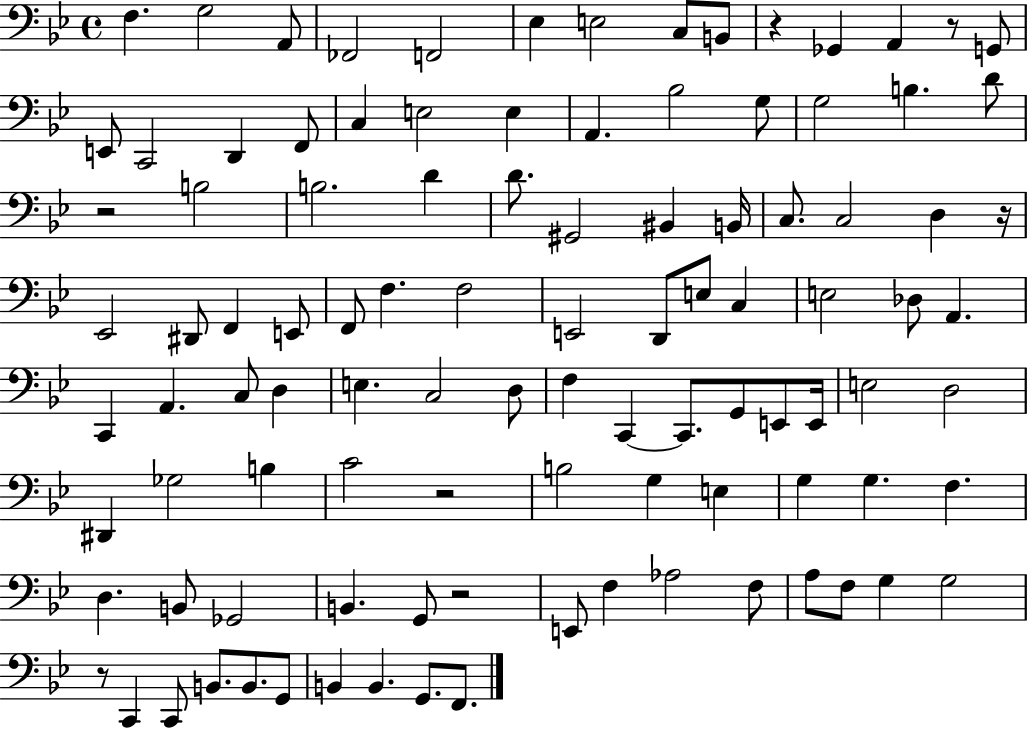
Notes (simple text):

F3/q. G3/h A2/e Fb2/h F2/h Eb3/q E3/h C3/e B2/e R/q Gb2/q A2/q R/e G2/e E2/e C2/h D2/q F2/e C3/q E3/h E3/q A2/q. Bb3/h G3/e G3/h B3/q. D4/e R/h B3/h B3/h. D4/q D4/e. G#2/h B#2/q B2/s C3/e. C3/h D3/q R/s Eb2/h D#2/e F2/q E2/e F2/e F3/q. F3/h E2/h D2/e E3/e C3/q E3/h Db3/e A2/q. C2/q A2/q. C3/e D3/q E3/q. C3/h D3/e F3/q C2/q C2/e. G2/e E2/e E2/s E3/h D3/h D#2/q Gb3/h B3/q C4/h R/h B3/h G3/q E3/q G3/q G3/q. F3/q. D3/q. B2/e Gb2/h B2/q. G2/e R/h E2/e F3/q Ab3/h F3/e A3/e F3/e G3/q G3/h R/e C2/q C2/e B2/e. B2/e. G2/e B2/q B2/q. G2/e. F2/e.